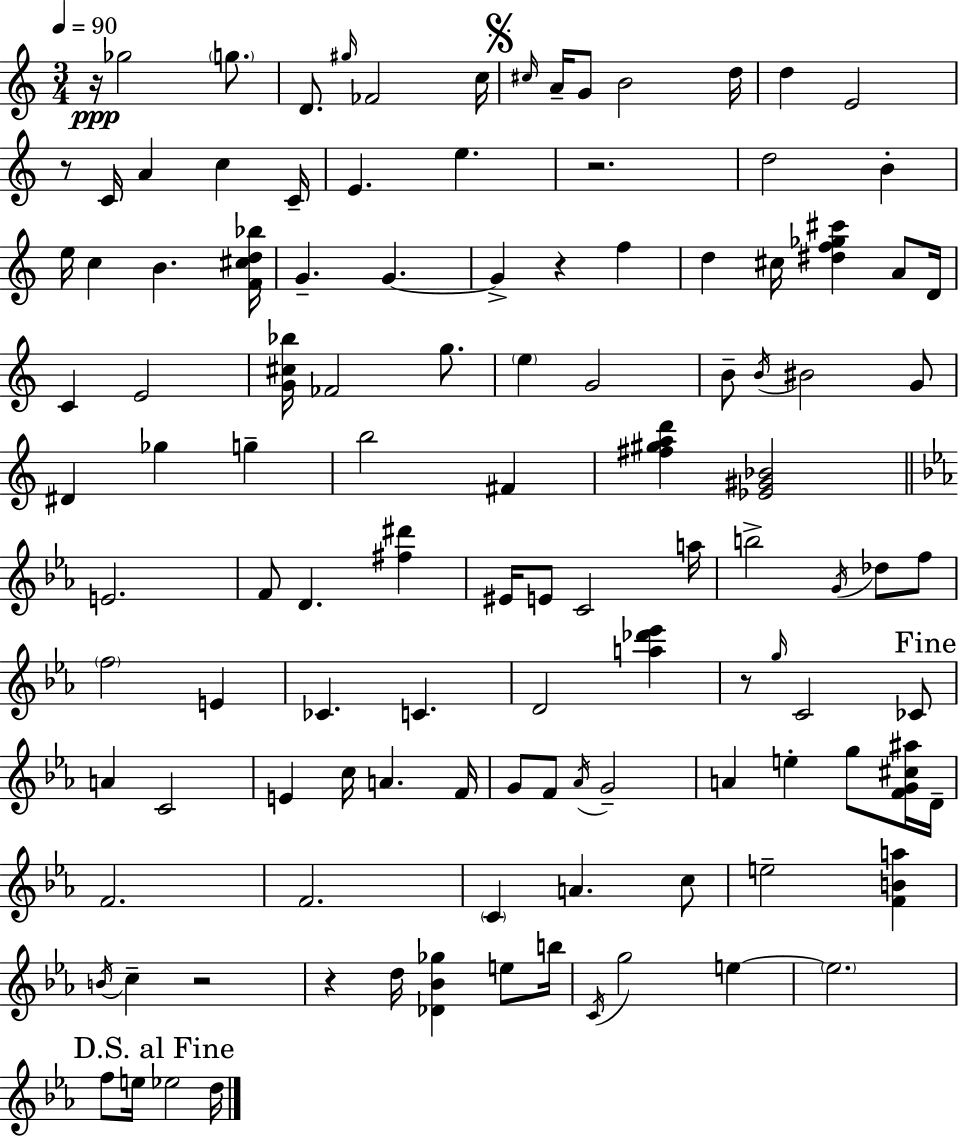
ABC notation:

X:1
T:
M:3/4
L:1/8
Q:1/4=90
K:C
!ppp!z/2 _g4 =g3/2 | D3/2 {^g/2} _F4 c/2 !segno!| {^c/2} !tenuto!A/2 G B4 d/2 | d2 E4 |
z C/2 A2 c2 !tenuto!C/2 | E3 e3 | z6 | d4 .B2 |
e/2 c2 B3 [F^cd_b]/2 | !tenuto!G3 G3- | !accent!G2 z2 f2 | d2 ^c/2 [^df_g^c']2 A =D/2 |
C2 E4 | [G^c_b]/2 _F4 g3/2 | e2 G4 | !tenuto!B {/B/2} ^B4 G |
^D2 _g2 !tenuto!=g2 | b4 ^F2 | [^f^gad']2 [_E^G_B]4 ||
K:Eb
=E6 | F D3 [^f^d']2 | ^E/2 =E C4 =a/2 | !accent!=b4 {/G/2} _d f |
f4 =E2 | _C3 =C3 | D4 [=a_d'e']2 | z {g/2} C4 _C "^Fine"|
=A2 C4 | =E2 c/2 =A3 F/2 | G F {/A/2} !tenuto!G4 | =A2 .=e2 g [FG^c^a]/2 !tenuto!D/2 |
F6 | F6 | C2 =A3 c | !tenuto!=e4 [F=B=a]2 |
{/=B/2} !tenuto!c2 z4 | z2 d/2 [_DB_g]2 =e =b/2 | {/C/2} g4 =e2- | =e6 |
f =e/2 _e4 d/2 "^D.S. al Fine"|]